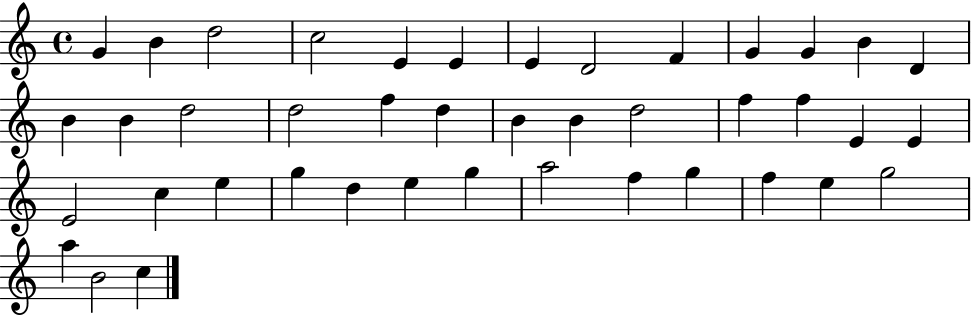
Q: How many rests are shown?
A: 0